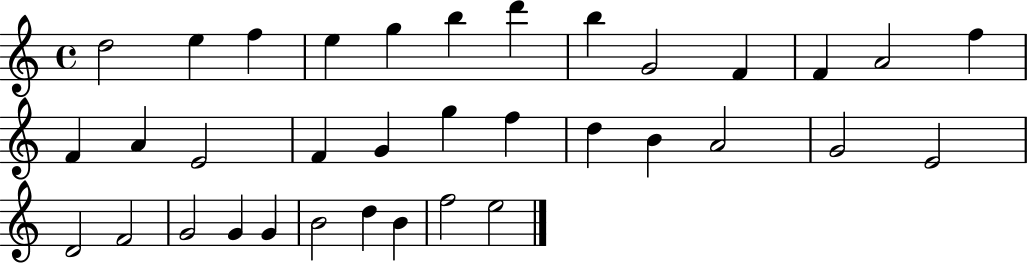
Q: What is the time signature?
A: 4/4